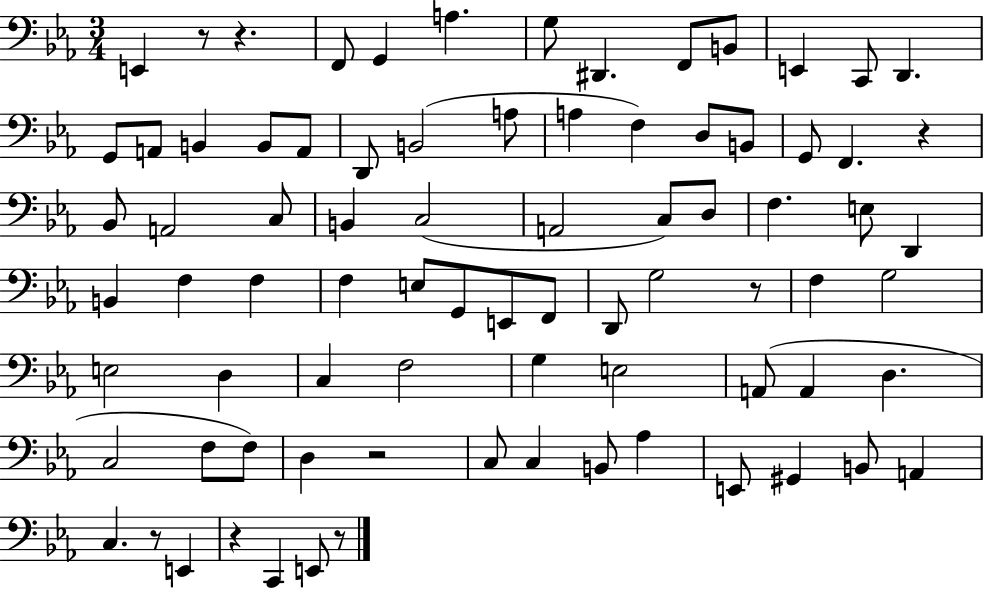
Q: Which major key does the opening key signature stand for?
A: Eb major